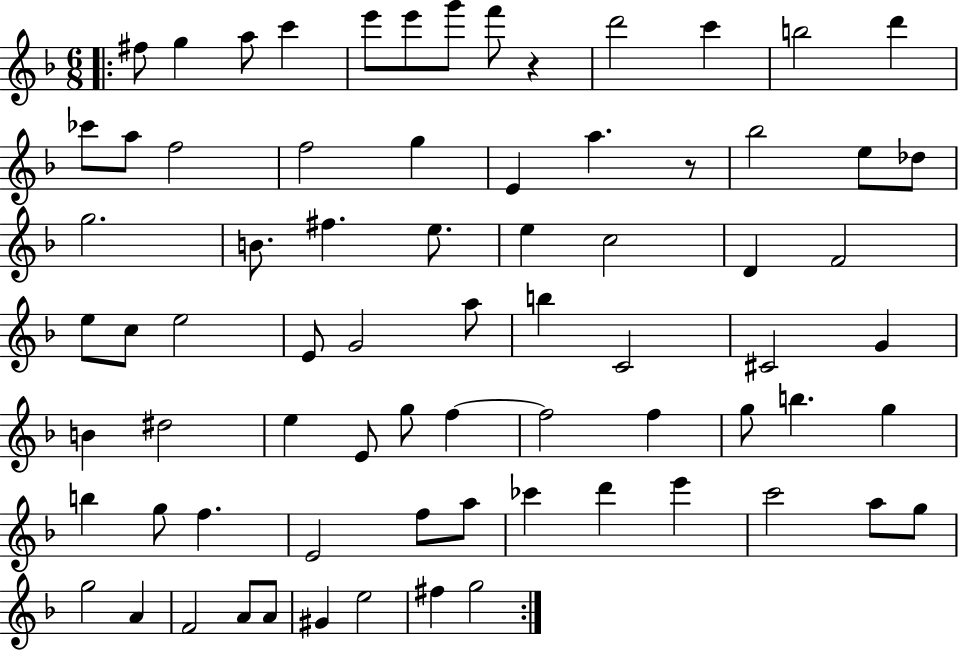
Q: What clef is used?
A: treble